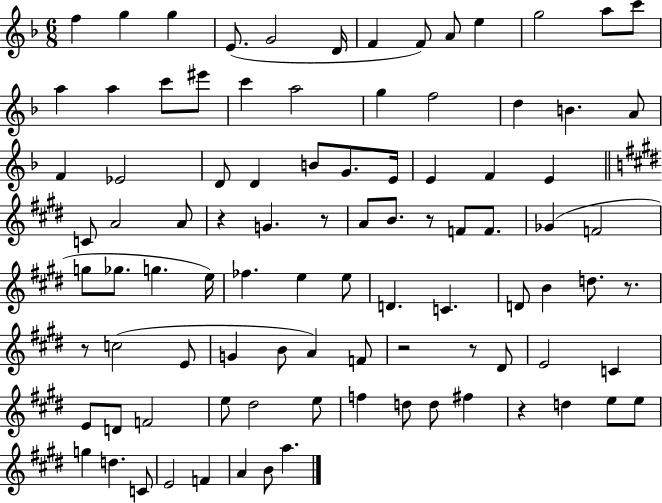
{
  \clef treble
  \numericTimeSignature
  \time 6/8
  \key f \major
  f''4 g''4 g''4 | e'8.( g'2 d'16 | f'4 f'8) a'8 e''4 | g''2 a''8 c'''8 | \break a''4 a''4 c'''8 eis'''8 | c'''4 a''2 | g''4 f''2 | d''4 b'4. a'8 | \break f'4 ees'2 | d'8 d'4 b'8 g'8. e'16 | e'4 f'4 e'4 | \bar "||" \break \key e \major c'8 a'2 a'8 | r4 g'4. r8 | a'8 b'8. r8 f'8 f'8. | ges'4( f'2 | \break g''8 ges''8. g''4. e''16) | fes''4. e''4 e''8 | d'4. c'4. | d'8 b'4 d''8. r8. | \break r8 c''2( e'8 | g'4 b'8 a'4) f'8 | r2 r8 dis'8 | e'2 c'4 | \break e'8 d'8 f'2 | e''8 dis''2 e''8 | f''4 d''8 d''8 fis''4 | r4 d''4 e''8 e''8 | \break g''4 d''4. c'8 | e'2 f'4 | a'4 b'8 a''4. | \bar "|."
}